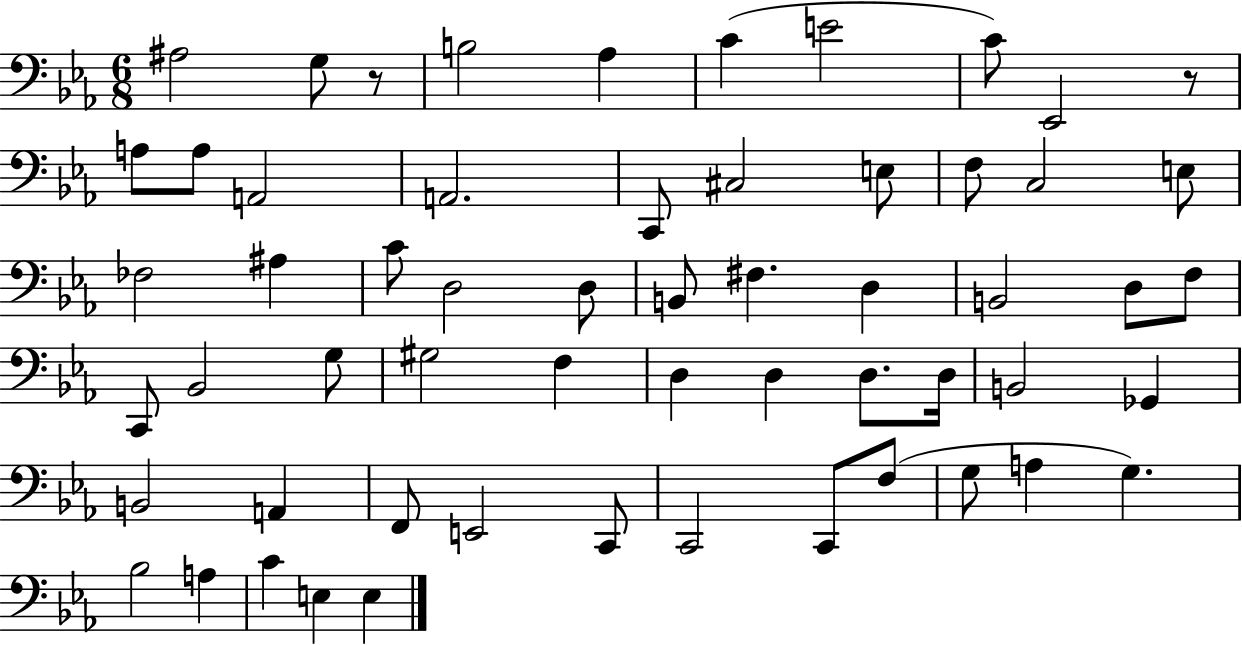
X:1
T:
M:6/8
L:1/8
K:Eb clef=bass
^A,4 G, z | =B,4 A,2 | (C2 =E4 | C) E,,4 z |
=A, =A, =A,,4 | =A,,6 | C,, ^C,4 =E, | F, C,4 =E, |
_F,4 ^A,2 | C D,4 D, | =B,, ^F,3 D,2 | =B,,4 D, F, |
C,, B,,4 G, | ^G,4 F,2 | D,2 D,2 D,3/2 D,/2 | =B,,4 _G,,2 |
=B,,4 =A,,2 | F,, =E,,4 C,, | C,,4 C,, (F, | G, =A,2 G,3) |
B,4 =A,2 | C2 =E,2 =E,2 |]